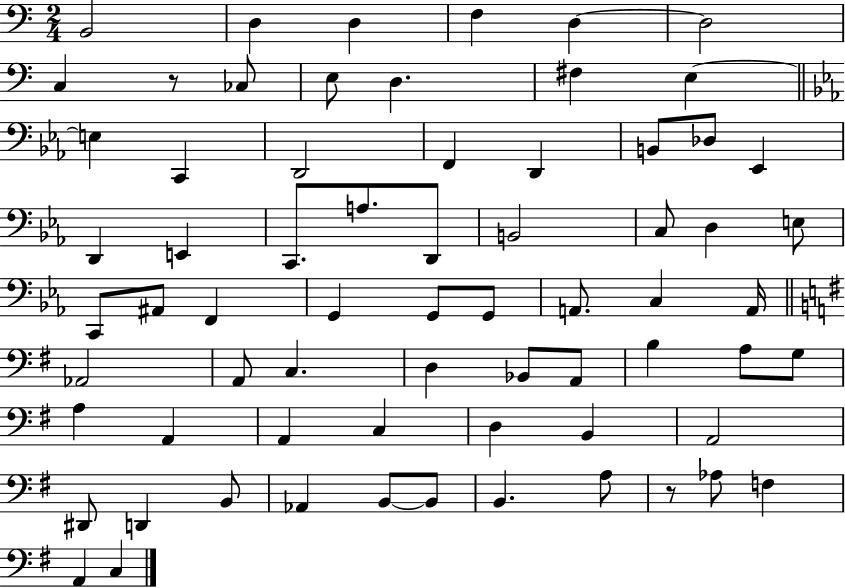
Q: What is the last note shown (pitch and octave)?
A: C3